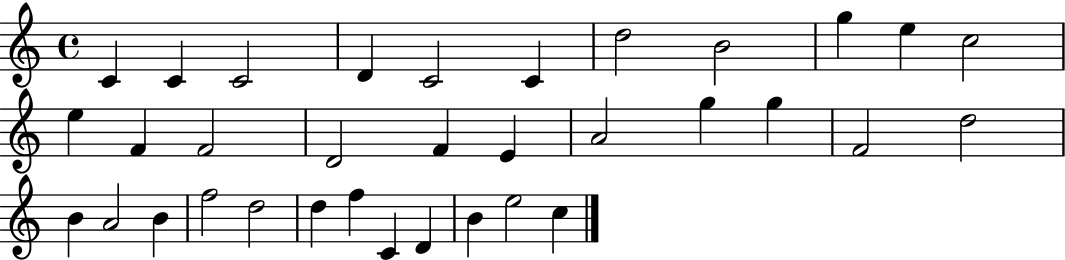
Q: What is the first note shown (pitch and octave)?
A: C4